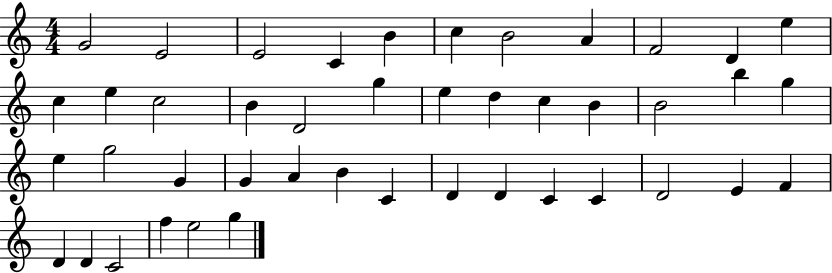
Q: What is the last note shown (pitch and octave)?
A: G5